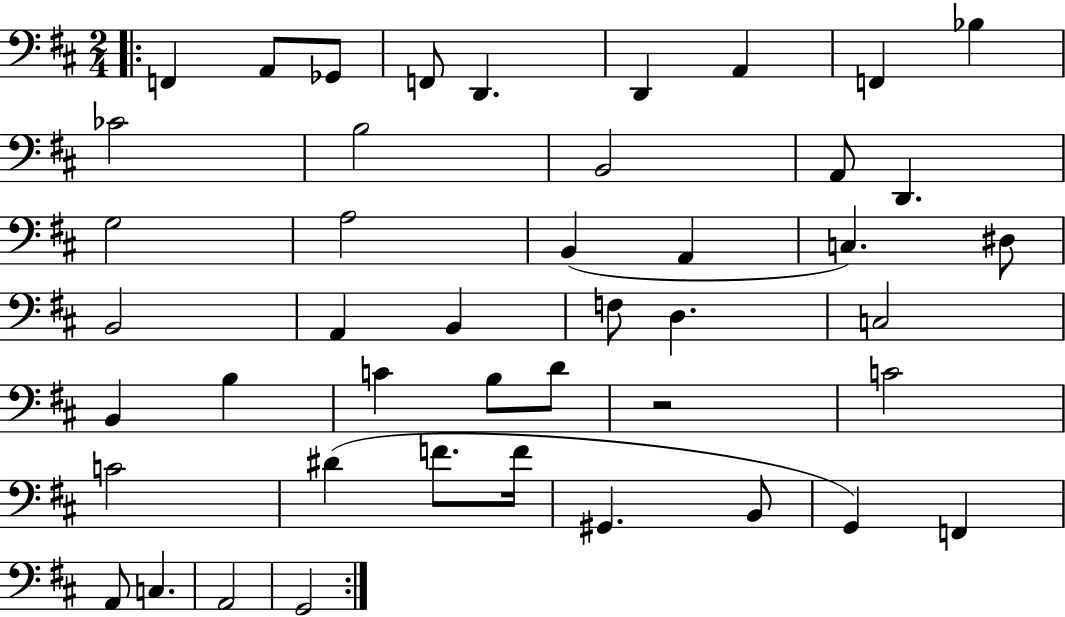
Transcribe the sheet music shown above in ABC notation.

X:1
T:
M:2/4
L:1/8
K:D clef=bass
|: =F,,2 A,, _G,, | =F,, D,,3 | D,,2 A,,2 | =F,,2 _B,2 |
_C4 | B,4 | B,,4 | A,, D,,3 |
G,4 | A,4 | (B,,2 A,,2 | =C,3) ^D, |
B,,4 | A,,2 B,,2 | =F, D,3 | =C,4 |
B,,2 B,2 | =C2 B, D | z4 | =C4 |
=C4 | (^D2 =F3/2 =F/2 | ^G,,3 B,, | G,,2) =F,,2 |
A,, =C,3 | A,,4 | G,,4 :|